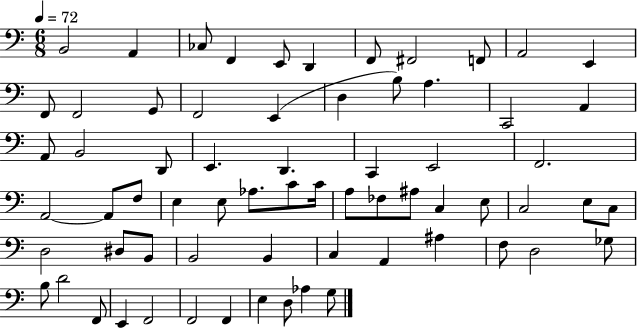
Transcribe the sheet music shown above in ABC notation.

X:1
T:
M:6/8
L:1/8
Q:1/4=72
K:C clef=bass
B,,4 A,,2 | _C, F,,2 E,, D,,2 | F,, ^F,,4 =F,, | A,,4 E,,2 |
F,, F,,4 G,, | F,,4 (E,,2 | D,2 B,) A,3 | C,,4 A,,2 |
A,, B,,4 D,, | E,,3 D,,3 | C,,2 E,,4 | F,,6 |
A,,4- A,, F, | E,2 E, _A,3/2 C C/2 | A, _F, ^A, C,2 E, | C,4 E, C, |
D,4 ^D, B,, | B,,4 B,,2 | C,2 A,,2 ^A,2 | F, D,4 _G, |
B, D4 F,, | E,,2 F,,4 | F,,4 F,,2 | E,2 D, _A,2 G, |]